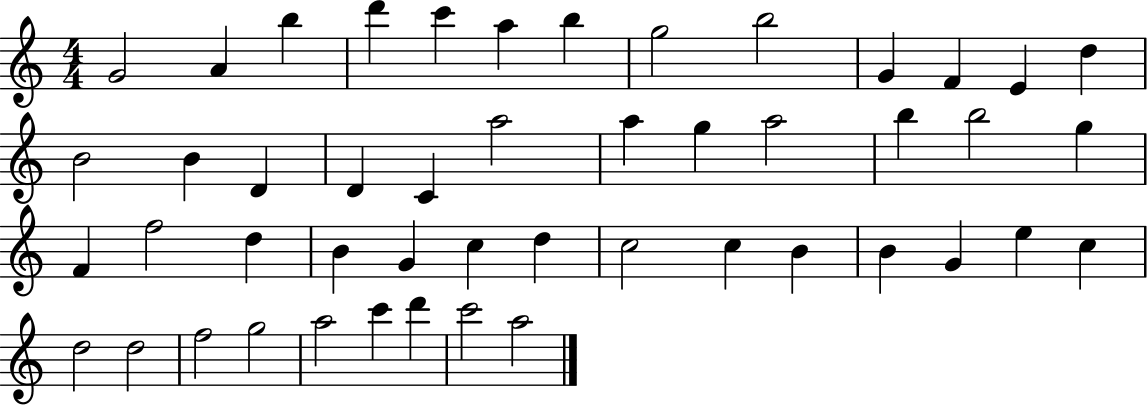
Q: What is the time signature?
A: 4/4